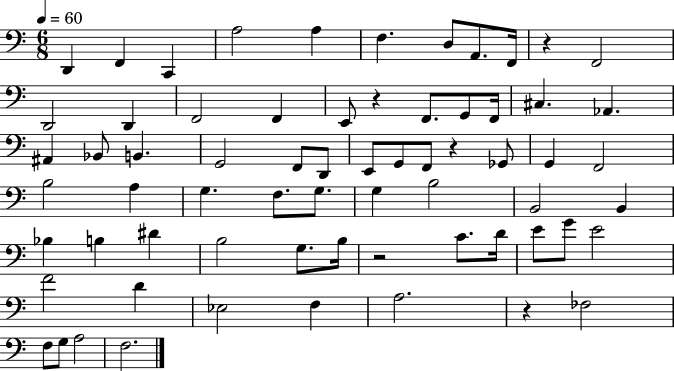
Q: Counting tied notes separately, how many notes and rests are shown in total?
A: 67